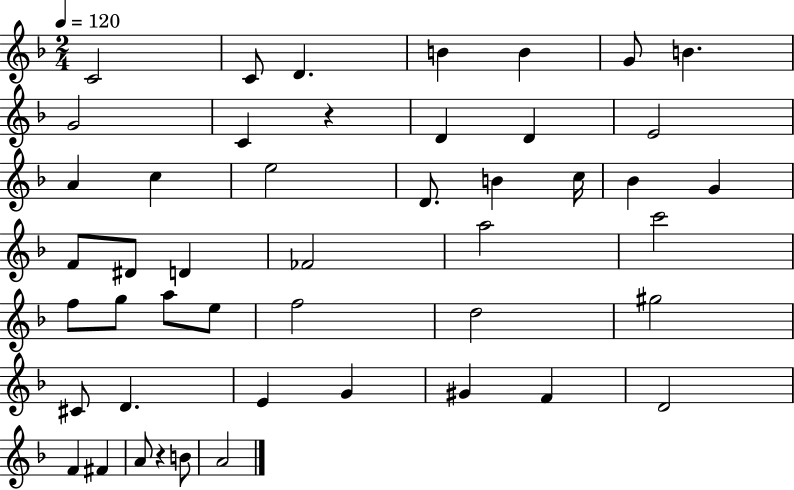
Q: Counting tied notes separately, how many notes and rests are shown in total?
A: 47